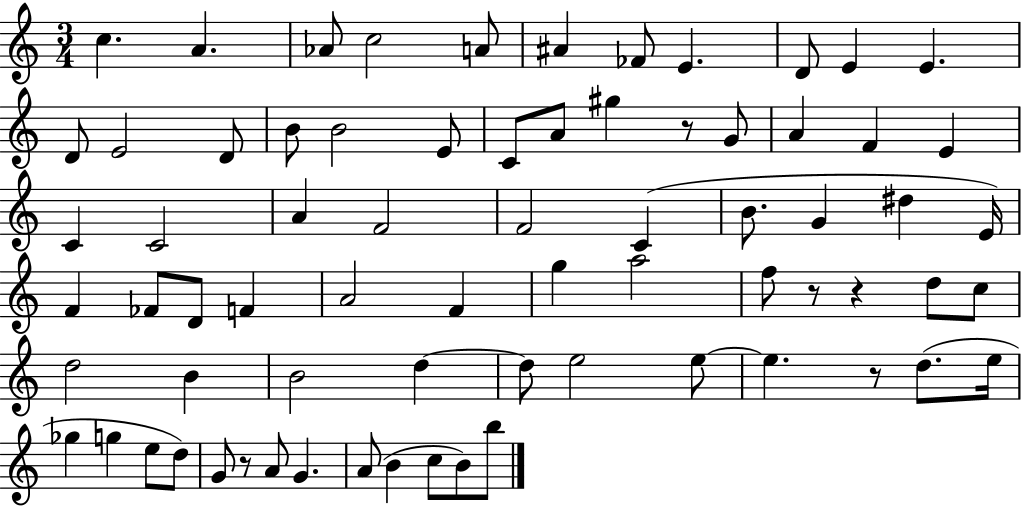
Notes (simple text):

C5/q. A4/q. Ab4/e C5/h A4/e A#4/q Fb4/e E4/q. D4/e E4/q E4/q. D4/e E4/h D4/e B4/e B4/h E4/e C4/e A4/e G#5/q R/e G4/e A4/q F4/q E4/q C4/q C4/h A4/q F4/h F4/h C4/q B4/e. G4/q D#5/q E4/s F4/q Fb4/e D4/e F4/q A4/h F4/q G5/q A5/h F5/e R/e R/q D5/e C5/e D5/h B4/q B4/h D5/q D5/e E5/h E5/e E5/q. R/e D5/e. E5/s Gb5/q G5/q E5/e D5/e G4/e R/e A4/e G4/q. A4/e B4/q C5/e B4/e B5/e